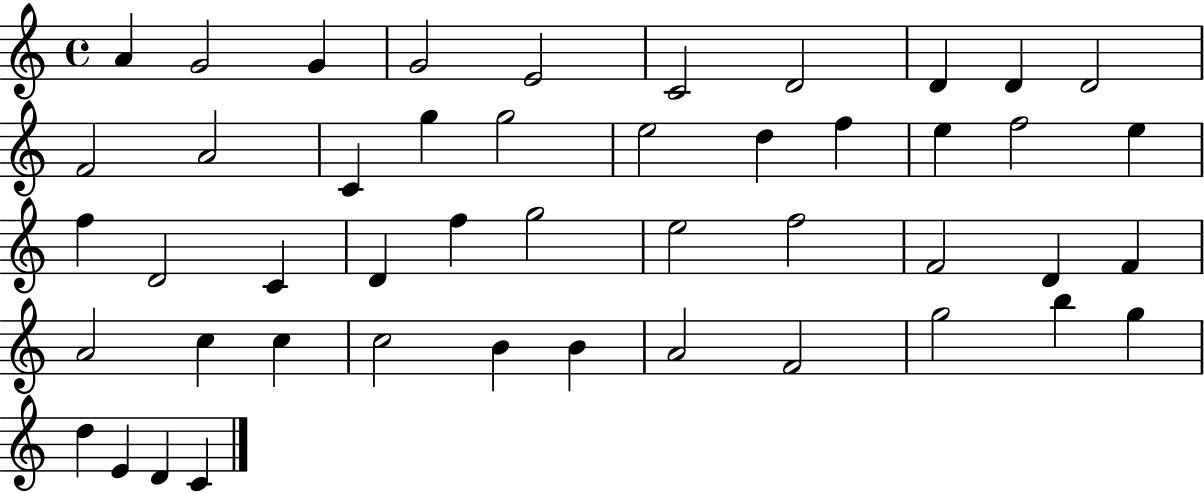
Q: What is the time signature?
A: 4/4